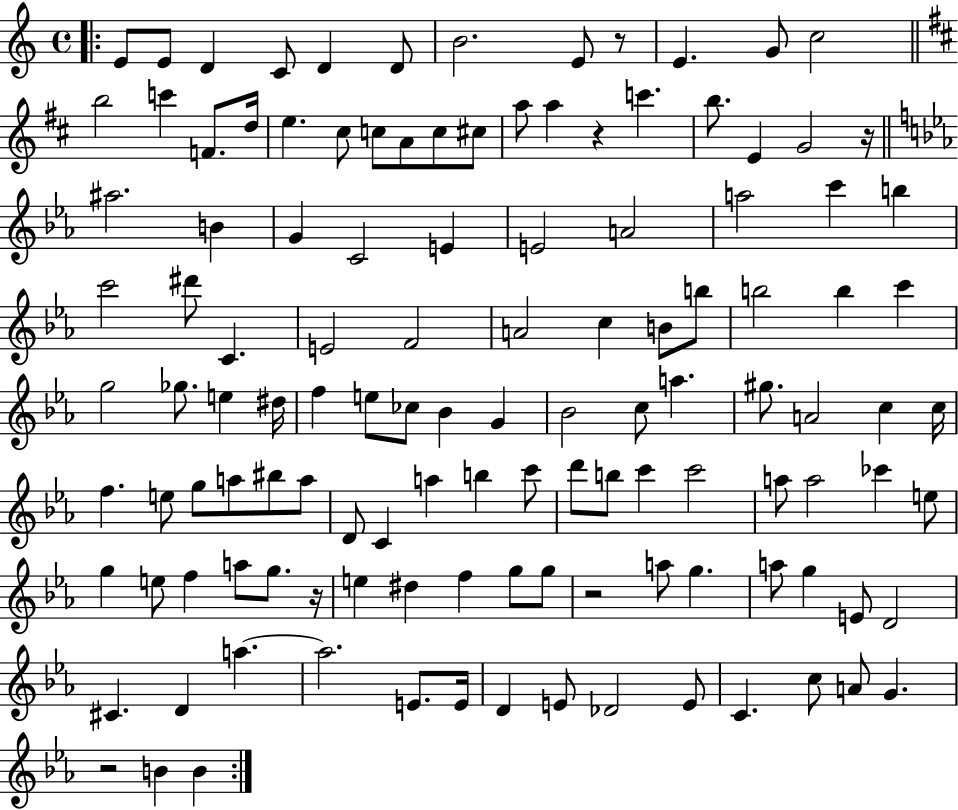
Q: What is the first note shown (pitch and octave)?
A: E4